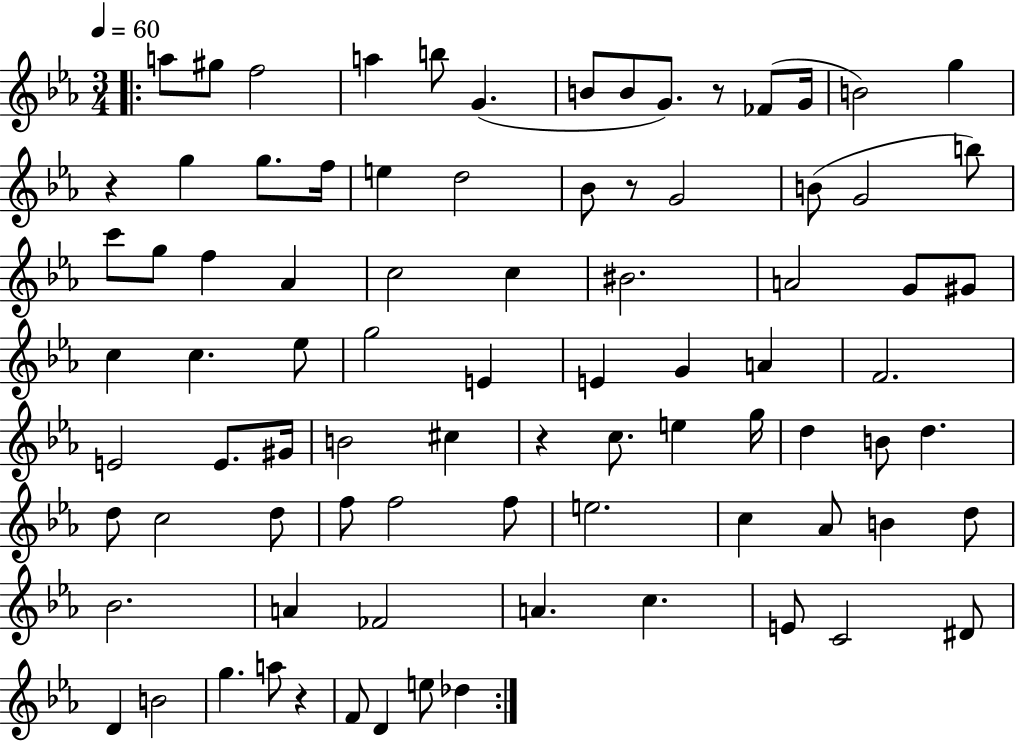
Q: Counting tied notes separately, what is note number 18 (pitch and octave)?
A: D5